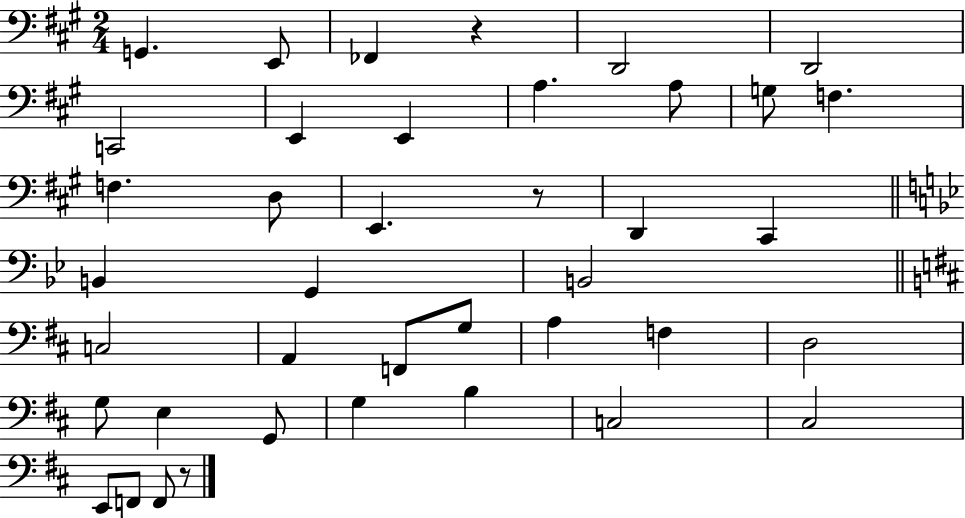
{
  \clef bass
  \numericTimeSignature
  \time 2/4
  \key a \major
  g,4. e,8 | fes,4 r4 | d,2 | d,2 | \break c,2 | e,4 e,4 | a4. a8 | g8 f4. | \break f4. d8 | e,4. r8 | d,4 cis,4 | \bar "||" \break \key bes \major b,4 g,4 | b,2 | \bar "||" \break \key d \major c2 | a,4 f,8 g8 | a4 f4 | d2 | \break g8 e4 g,8 | g4 b4 | c2 | cis2 | \break e,8 f,8 f,8 r8 | \bar "|."
}